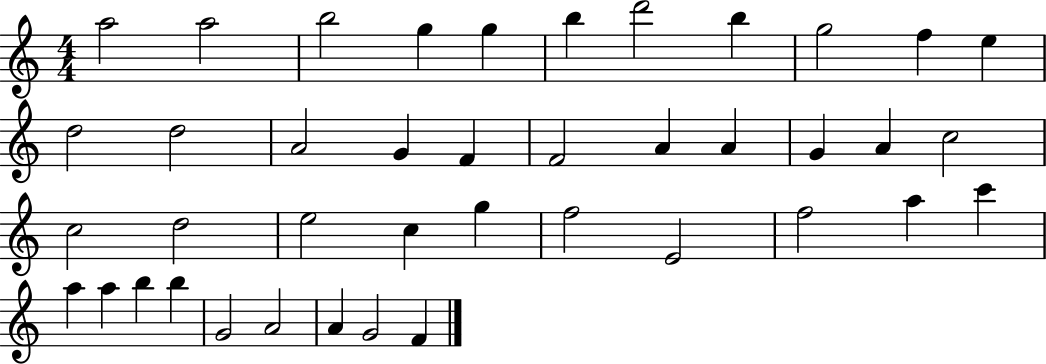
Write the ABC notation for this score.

X:1
T:
M:4/4
L:1/8
K:C
a4 a4 | b4 g2 g2 | b2 d'4 b2 | g4 f2 e2 |
d4 d4 | A4 G2 F2 | F4 A2 A2 | G2 A2 c4 |
c4 d4 | e4 c2 g2 | f4 E4 | f4 a2 c'2 |
a2 a2 b2 b2 | G4 A4 | A2 G4 F2 |]